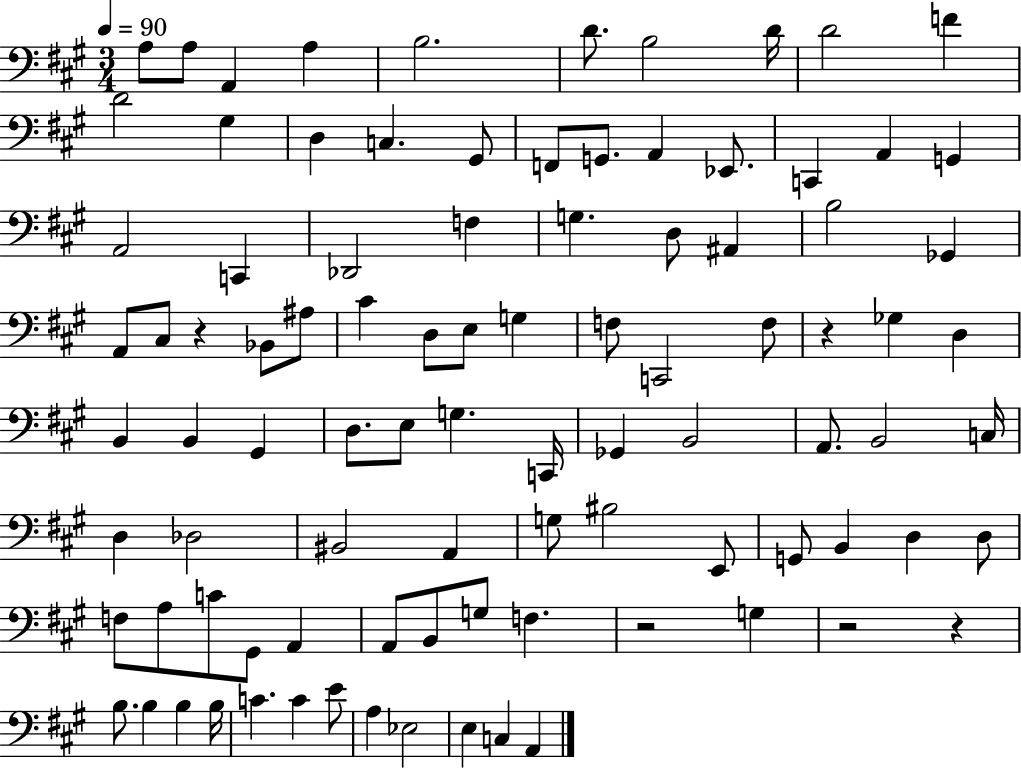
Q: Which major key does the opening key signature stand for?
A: A major